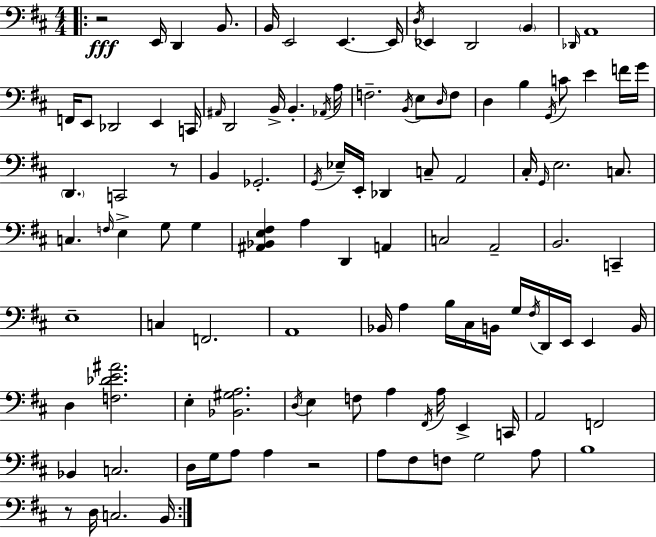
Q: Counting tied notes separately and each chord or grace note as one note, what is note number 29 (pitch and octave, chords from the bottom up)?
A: F3